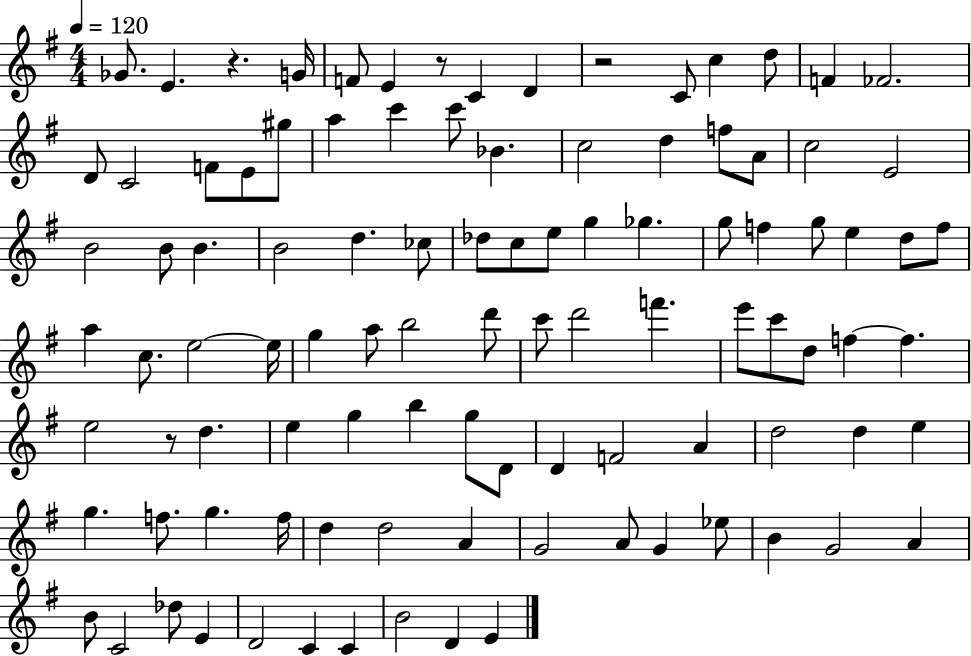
{
  \clef treble
  \numericTimeSignature
  \time 4/4
  \key g \major
  \tempo 4 = 120
  ges'8. e'4. r4. g'16 | f'8 e'4 r8 c'4 d'4 | r2 c'8 c''4 d''8 | f'4 fes'2. | \break d'8 c'2 f'8 e'8 gis''8 | a''4 c'''4 c'''8 bes'4. | c''2 d''4 f''8 a'8 | c''2 e'2 | \break b'2 b'8 b'4. | b'2 d''4. ces''8 | des''8 c''8 e''8 g''4 ges''4. | g''8 f''4 g''8 e''4 d''8 f''8 | \break a''4 c''8. e''2~ e''16 | g''4 a''8 b''2 d'''8 | c'''8 d'''2 f'''4. | e'''8 c'''8 d''8 f''4~ f''4. | \break e''2 r8 d''4. | e''4 g''4 b''4 g''8 d'8 | d'4 f'2 a'4 | d''2 d''4 e''4 | \break g''4. f''8. g''4. f''16 | d''4 d''2 a'4 | g'2 a'8 g'4 ees''8 | b'4 g'2 a'4 | \break b'8 c'2 des''8 e'4 | d'2 c'4 c'4 | b'2 d'4 e'4 | \bar "|."
}